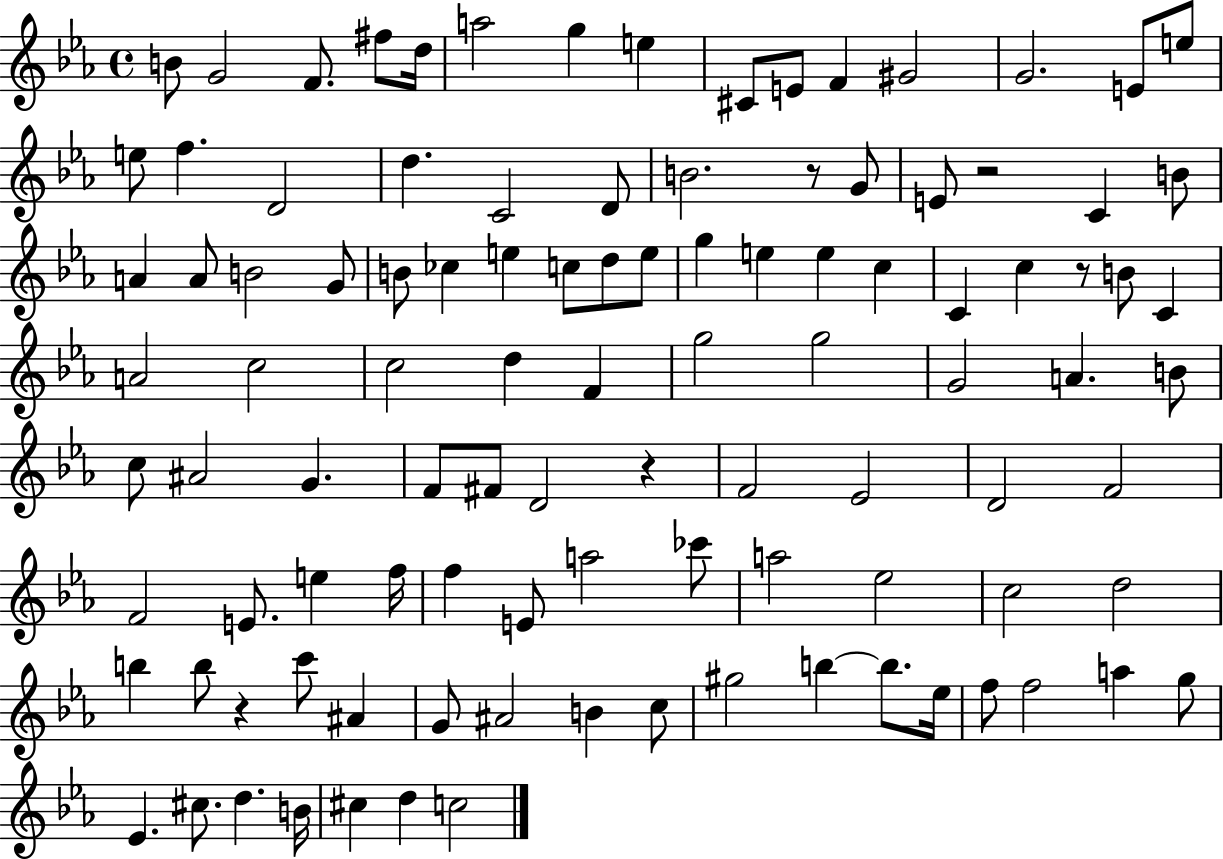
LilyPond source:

{
  \clef treble
  \time 4/4
  \defaultTimeSignature
  \key ees \major
  b'8 g'2 f'8. fis''8 d''16 | a''2 g''4 e''4 | cis'8 e'8 f'4 gis'2 | g'2. e'8 e''8 | \break e''8 f''4. d'2 | d''4. c'2 d'8 | b'2. r8 g'8 | e'8 r2 c'4 b'8 | \break a'4 a'8 b'2 g'8 | b'8 ces''4 e''4 c''8 d''8 e''8 | g''4 e''4 e''4 c''4 | c'4 c''4 r8 b'8 c'4 | \break a'2 c''2 | c''2 d''4 f'4 | g''2 g''2 | g'2 a'4. b'8 | \break c''8 ais'2 g'4. | f'8 fis'8 d'2 r4 | f'2 ees'2 | d'2 f'2 | \break f'2 e'8. e''4 f''16 | f''4 e'8 a''2 ces'''8 | a''2 ees''2 | c''2 d''2 | \break b''4 b''8 r4 c'''8 ais'4 | g'8 ais'2 b'4 c''8 | gis''2 b''4~ b''8. ees''16 | f''8 f''2 a''4 g''8 | \break ees'4. cis''8. d''4. b'16 | cis''4 d''4 c''2 | \bar "|."
}